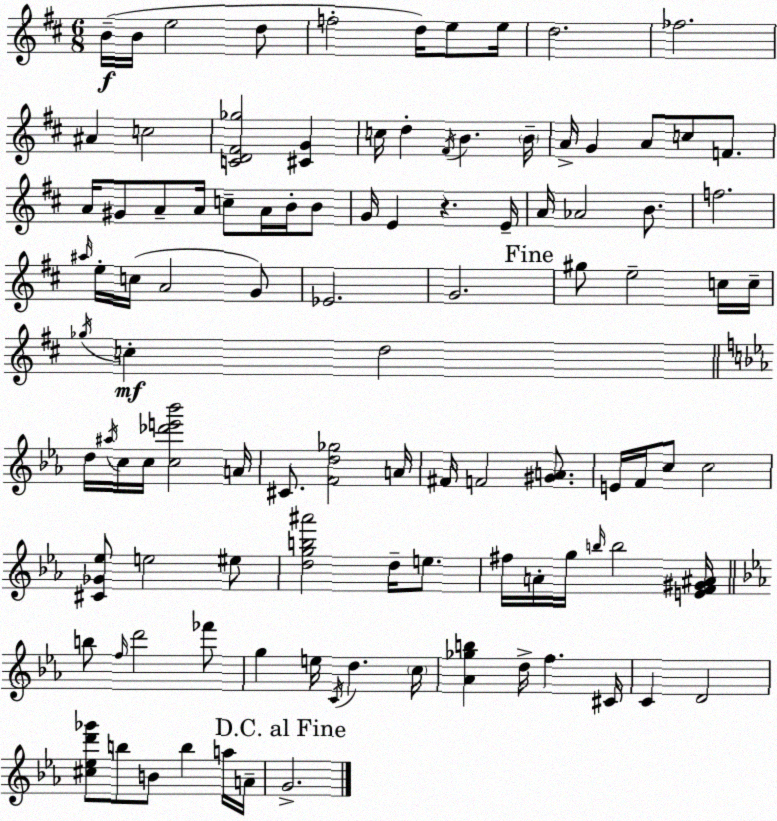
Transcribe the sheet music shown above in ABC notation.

X:1
T:
M:6/8
L:1/8
K:D
(!f!!tenuto!B/2 B/2 e4 d | .=f4 d/2) e e/2 | d6 | _f6 |
^A2 =c4 | [=CDF_g]4 [^C=G]2 | =c/2 .d2 {/F/2} B3 !tenuto!B/2 | !accent!A/2 G2 A =c =F3/2 |
A/2 ^G !tenuto!A A/2 !tenuto!=c A/2 .B/2 B | G/2 E2 z3 !tenuto!E/2 | A/2 _A4 B3/2 | =f6 |
{^a/2} .e/2 (=c/2 =A4 G) | _E6 | G6 "^Fine"| ^g !tenuto!e4 =c/2 !tenuto!=c/2 |
{/_g/2} !mf!.=c2 d4 ||
K:Eb
d/2 {/^a/2} c/2 c/2 [c_d'=e'b']4 =A/2 | ^C3/2 [Fd_g]4 =A/2 | ^F/2 =F4 [^G=A]3/2 | =E/2 F/2 c c4 |
[^C_Ge] =e4 ^e | [dg=b^a']4 !tenuto!d/2 =e3/2 | ^f/2 .=A/2 g/2 {=b/2} =b4 [=E=F^G^A]/2 ||
K:Cm
=b {f/2} d'4 _f' | g2 =e/2 {/C/2} d3 c/2 | [A_g=b]2 !accent!d/2 f3 ^C/2 | C2 D4 |
[^ced'_g'] =b =B =b2 =a/2 !tenuto!=A/2 | !accent!G6 "^D.C. al Fine"|]